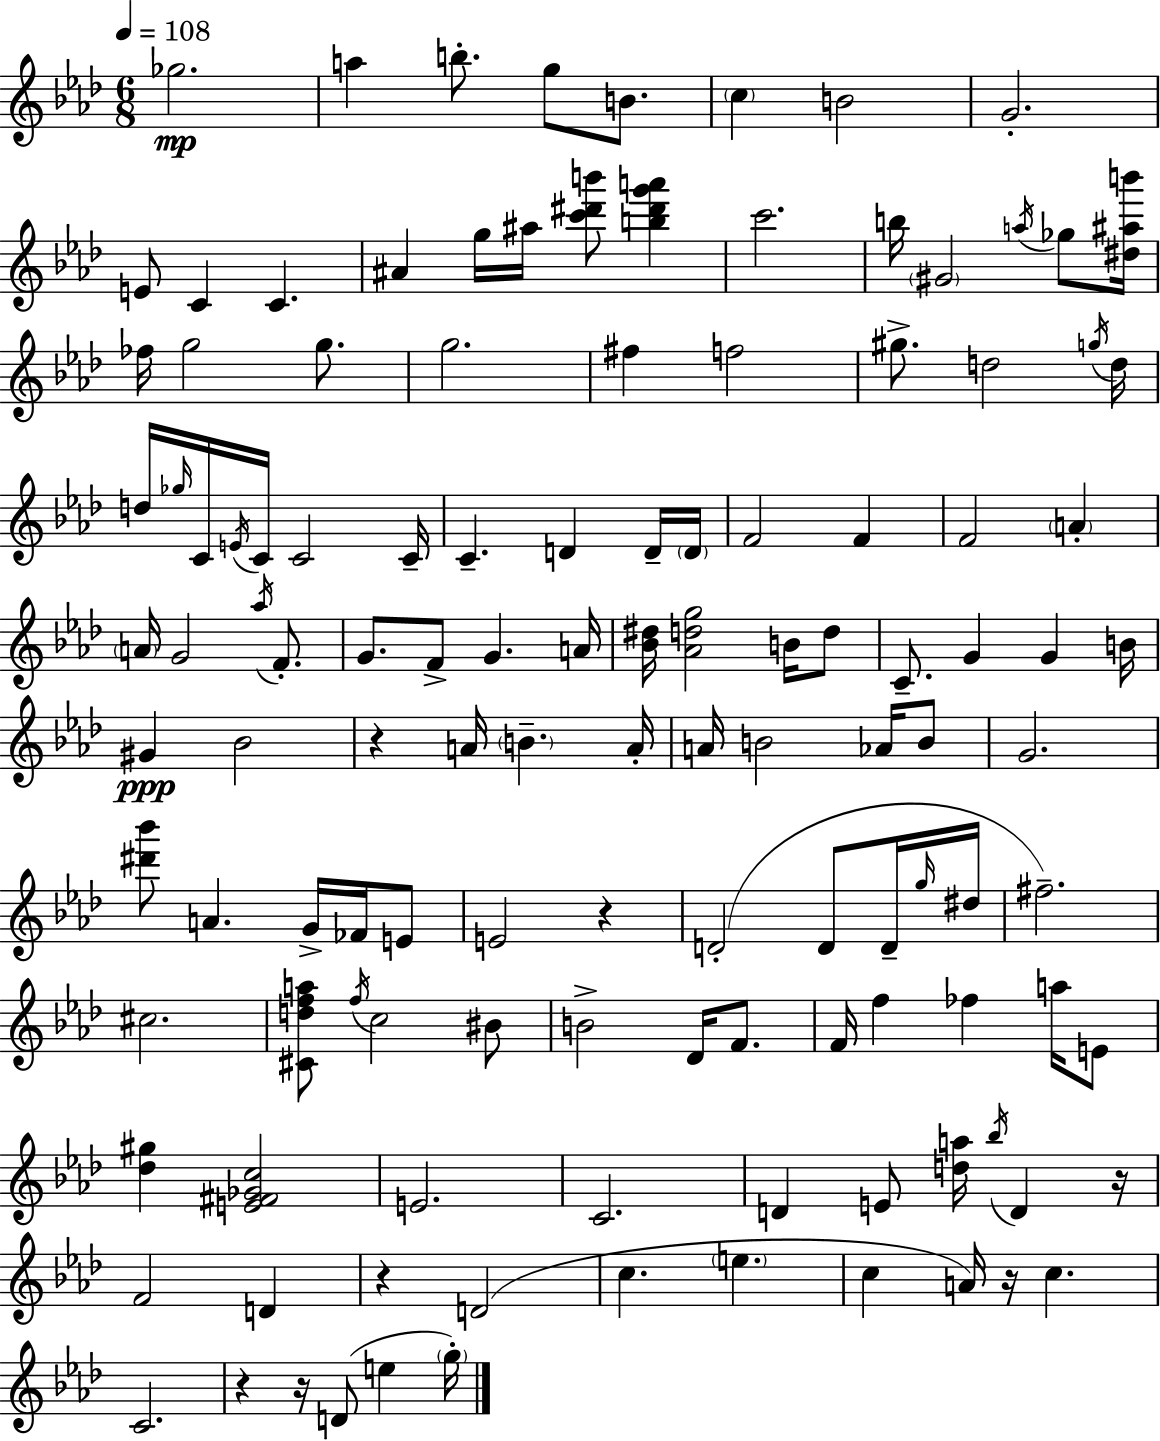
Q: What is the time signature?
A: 6/8